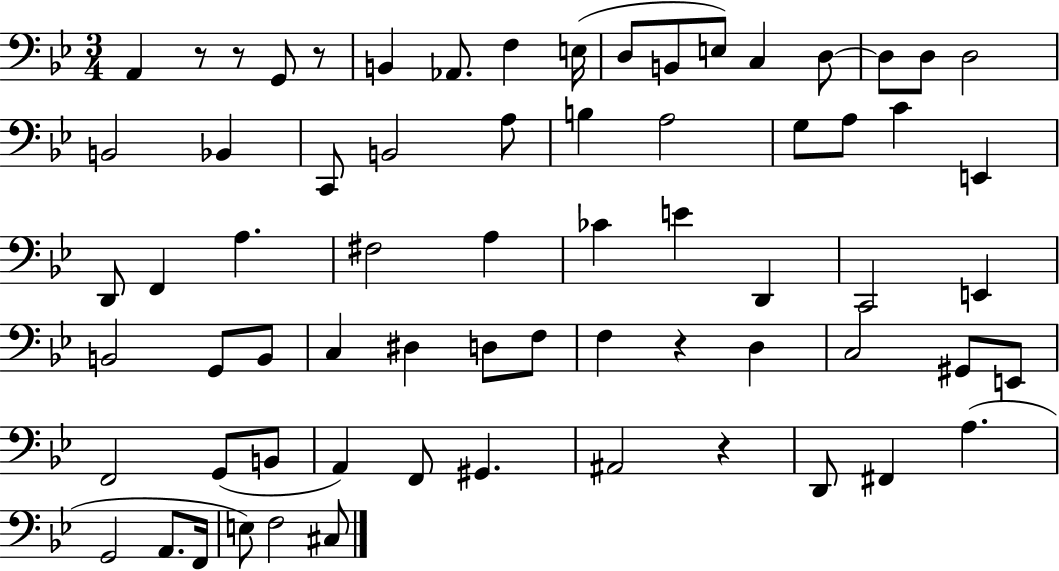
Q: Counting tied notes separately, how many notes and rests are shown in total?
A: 68